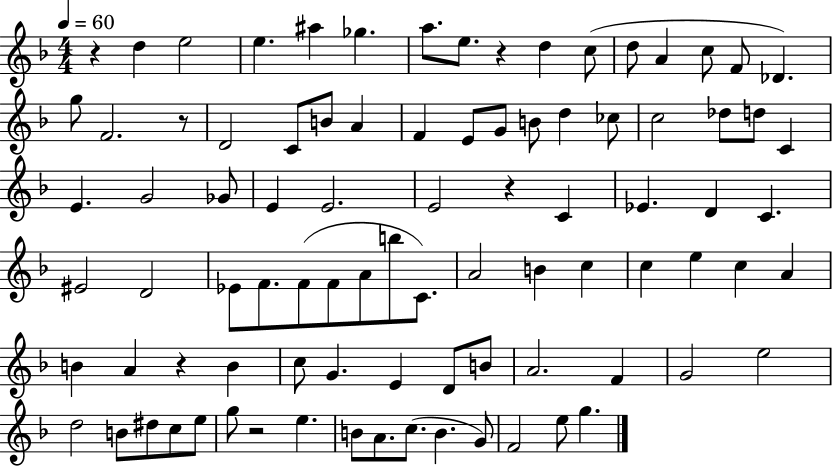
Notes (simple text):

R/q D5/q E5/h E5/q. A#5/q Gb5/q. A5/e. E5/e. R/q D5/q C5/e D5/e A4/q C5/e F4/e Db4/q. G5/e F4/h. R/e D4/h C4/e B4/e A4/q F4/q E4/e G4/e B4/e D5/q Cb5/e C5/h Db5/e D5/e C4/q E4/q. G4/h Gb4/e E4/q E4/h. E4/h R/q C4/q Eb4/q. D4/q C4/q. E#4/h D4/h Eb4/e F4/e. F4/e F4/e A4/e B5/e C4/e. A4/h B4/q C5/q C5/q E5/q C5/q A4/q B4/q A4/q R/q B4/q C5/e G4/q. E4/q D4/e B4/e A4/h. F4/q G4/h E5/h D5/h B4/e D#5/e C5/e E5/e G5/e R/h E5/q. B4/e A4/e. C5/e. B4/q. G4/e F4/h E5/e G5/q.